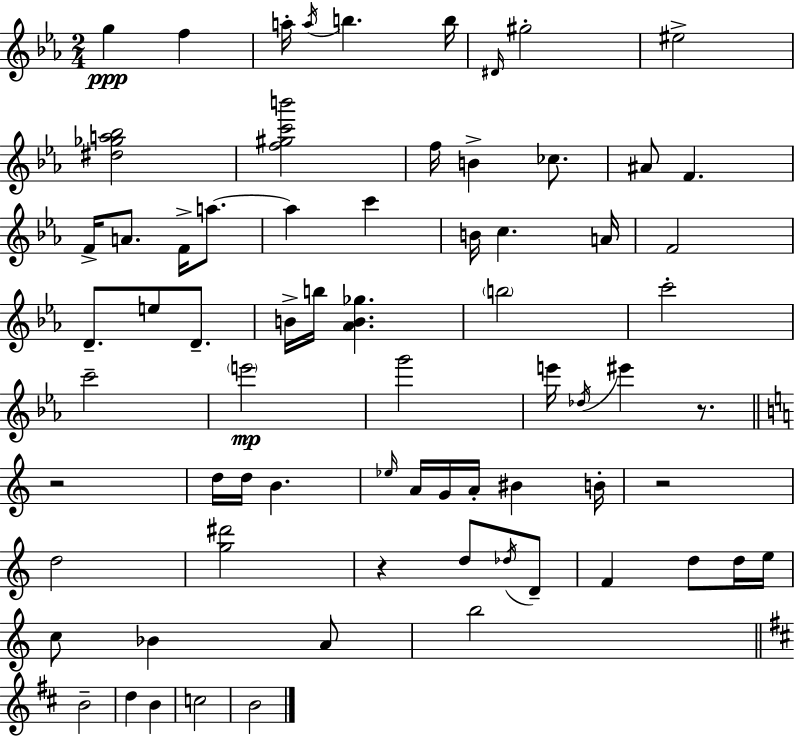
X:1
T:
M:2/4
L:1/8
K:Cm
!ppp!g2 f2 | .=a/2 {/=a/2} =b3 =b/2 | {^D/2} .^g4 | !accent!^e4 |
[^d_g=ab]4 | [f^gc'=b']4 | f/2 !accent!=B2 _c3/2 | ^A F3 |
!accent!F/2 =A3/2 !accent!F/2 =a3/2- | =a2 c'2 | =B/2 c3 =A/2 | F4 |
!tenuto!D3/2 =e !tenuto!D3/2 | !accent!=B/2 =b/2 [A=B_g]3 | =b4 | .c'4 |
!tenuto!c'4 | !mp!=e'4 | g'4 | =e'/2 {/_d/2} ^e'2 z3/2 ||
K:Am
z4 | d/2 d/2 B3 | {_e/2} A/2 G/2 .A/2 ^B2 .=B/2 | z4 |
d4 | [g^d']4 | z2 d {/_d/2} !tenuto!=D | F2 d d/2 e/2 |
c _B2 A | b4 ||
K:D
!tenuto!B4 | d2 B2 | =c4 | B4 |]